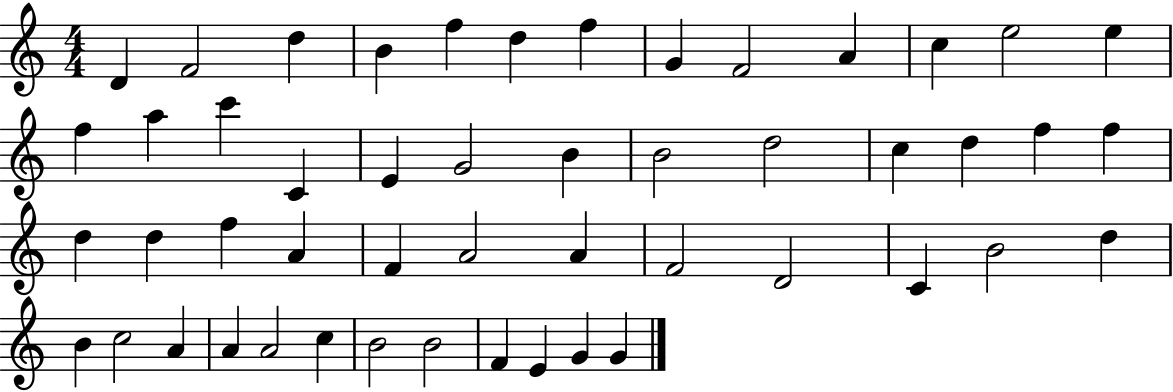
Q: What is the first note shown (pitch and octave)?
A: D4